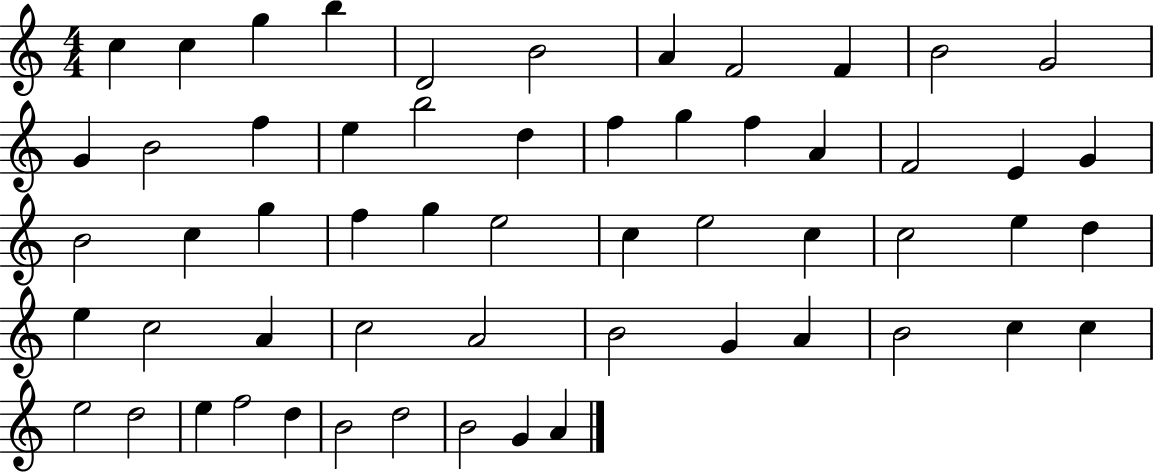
{
  \clef treble
  \numericTimeSignature
  \time 4/4
  \key c \major
  c''4 c''4 g''4 b''4 | d'2 b'2 | a'4 f'2 f'4 | b'2 g'2 | \break g'4 b'2 f''4 | e''4 b''2 d''4 | f''4 g''4 f''4 a'4 | f'2 e'4 g'4 | \break b'2 c''4 g''4 | f''4 g''4 e''2 | c''4 e''2 c''4 | c''2 e''4 d''4 | \break e''4 c''2 a'4 | c''2 a'2 | b'2 g'4 a'4 | b'2 c''4 c''4 | \break e''2 d''2 | e''4 f''2 d''4 | b'2 d''2 | b'2 g'4 a'4 | \break \bar "|."
}